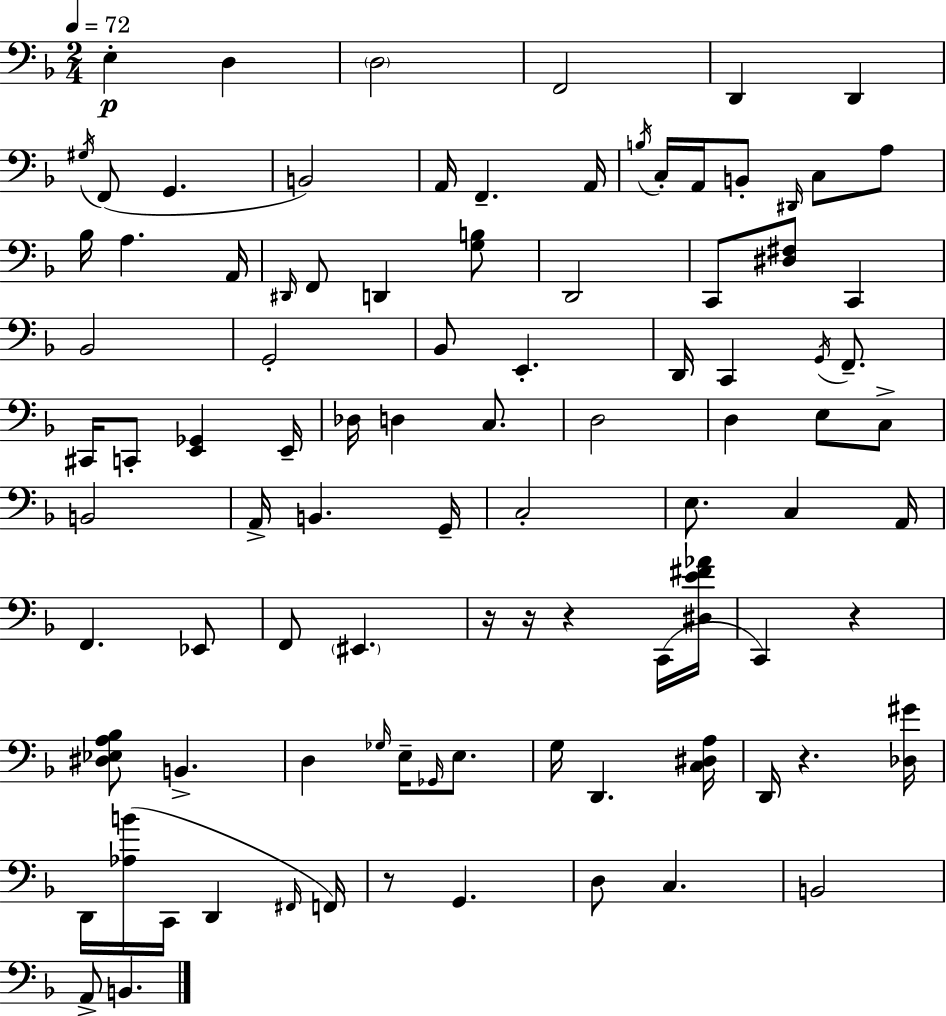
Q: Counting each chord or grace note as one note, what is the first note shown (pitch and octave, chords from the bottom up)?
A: E3